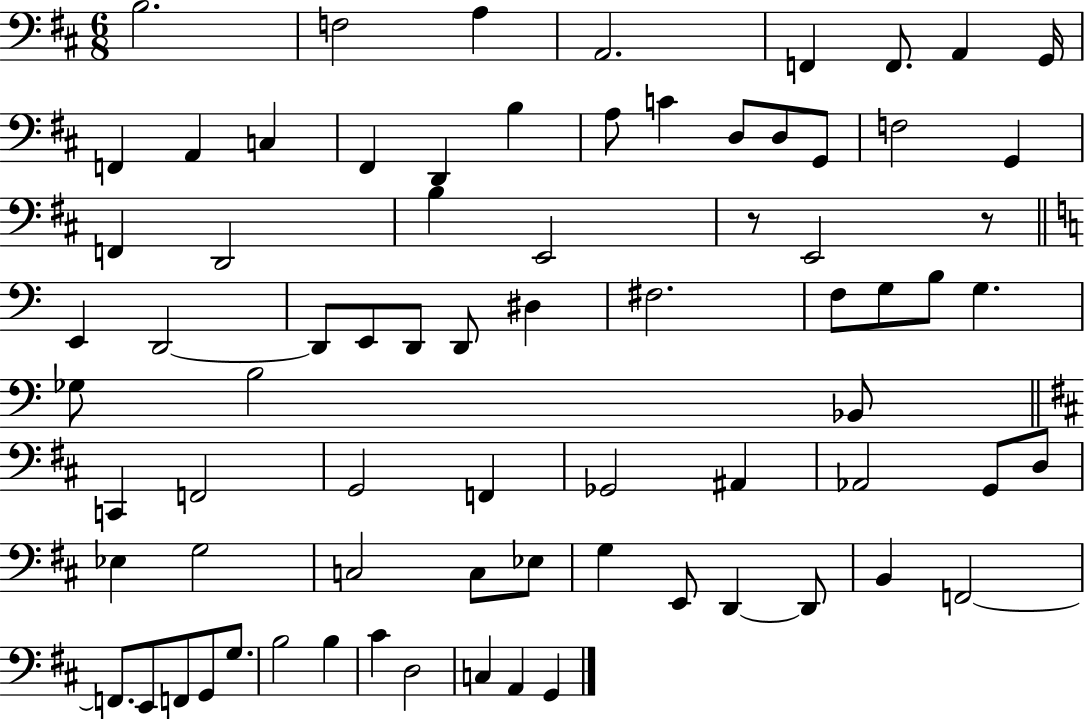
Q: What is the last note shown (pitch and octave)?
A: G2